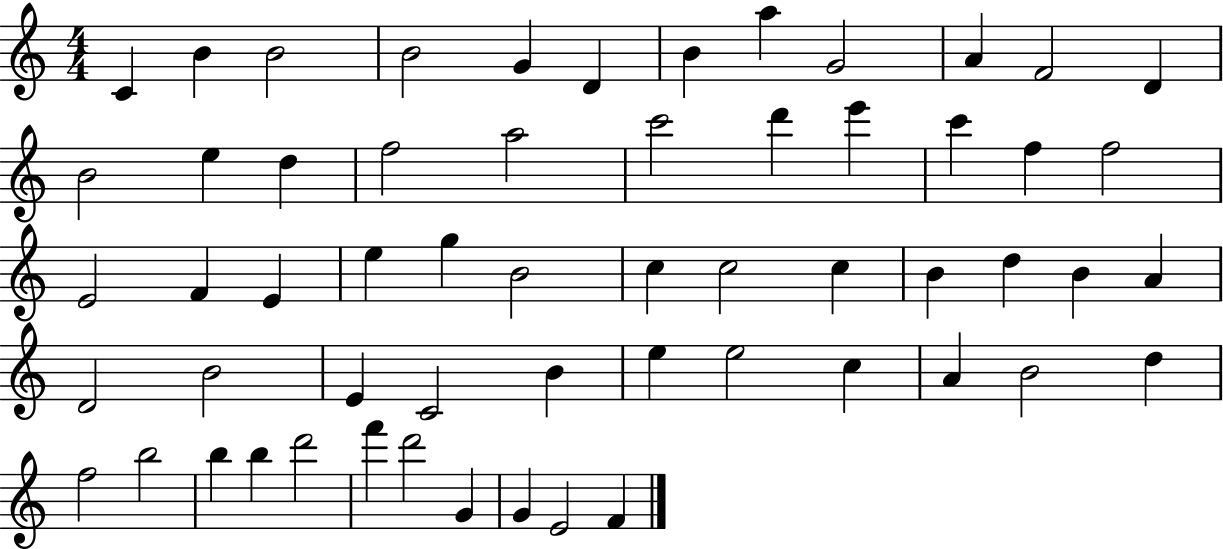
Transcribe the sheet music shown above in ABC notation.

X:1
T:
M:4/4
L:1/8
K:C
C2 B2 B4 | B4 G2 D2 | B2 a2 G4 | A2 F4 D2 |
B4 e2 d2 | f4 a4 | c'4 d'2 e'2 | c'2 f2 f4 |
E4 F2 E2 | e2 g2 B4 | c2 c4 c2 | B2 d2 B2 A2 |
D4 B4 | E2 C4 B2 | e2 e4 c2 | A2 B4 d2 |
f4 b4 | b2 b2 d'4 | f'2 d'4 G2 | G2 E4 F2 |]